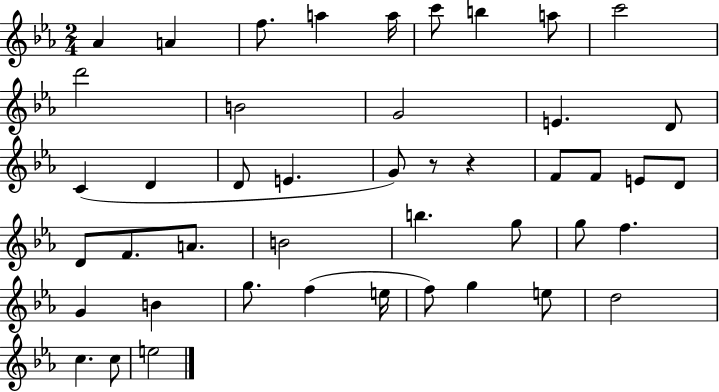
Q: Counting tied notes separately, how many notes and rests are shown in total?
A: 45